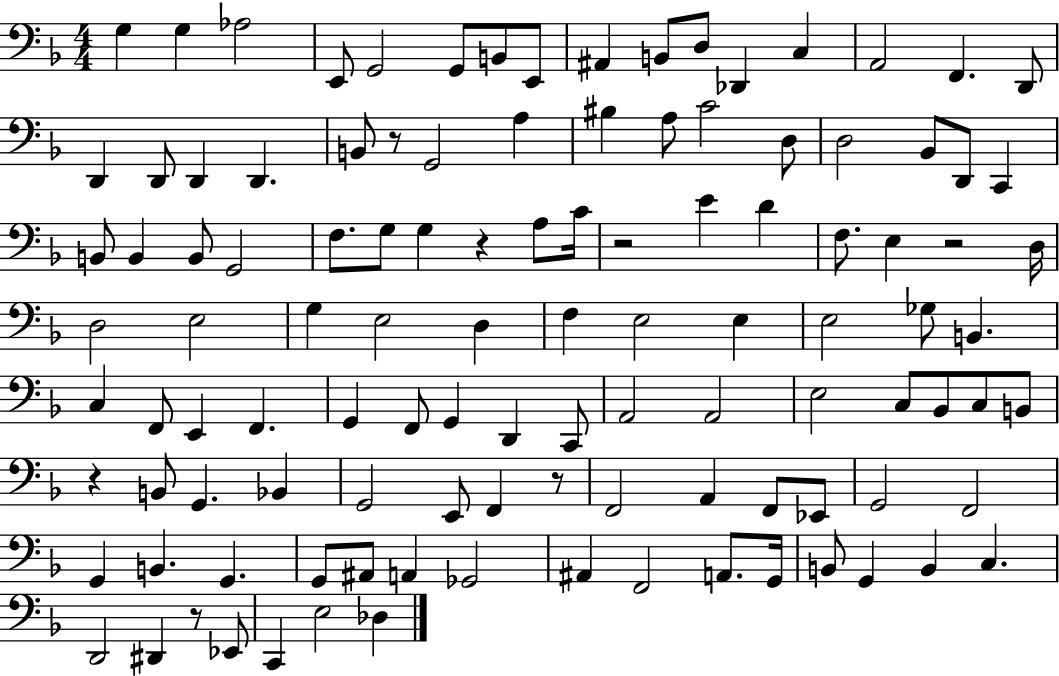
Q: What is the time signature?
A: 4/4